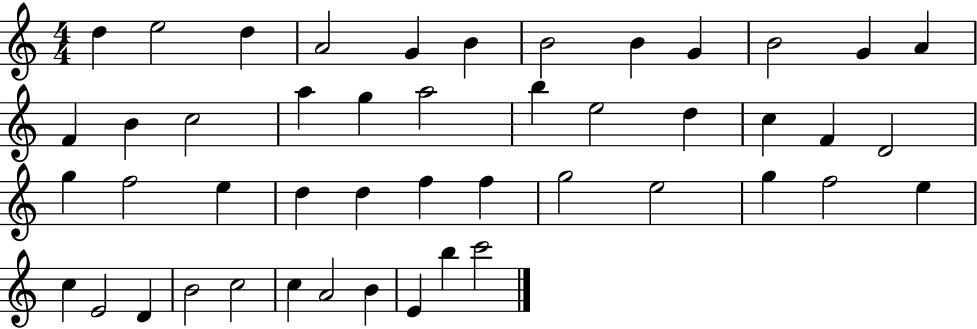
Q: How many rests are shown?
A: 0